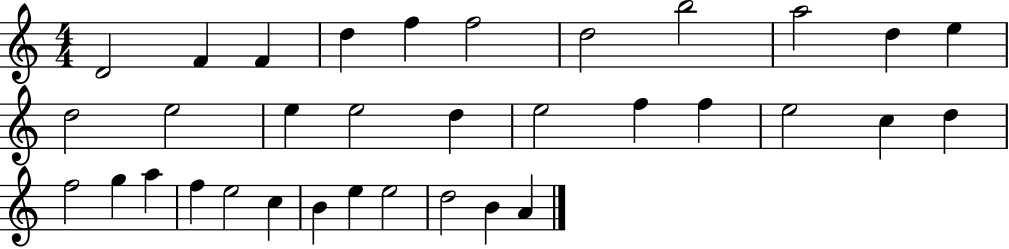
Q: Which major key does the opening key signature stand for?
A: C major